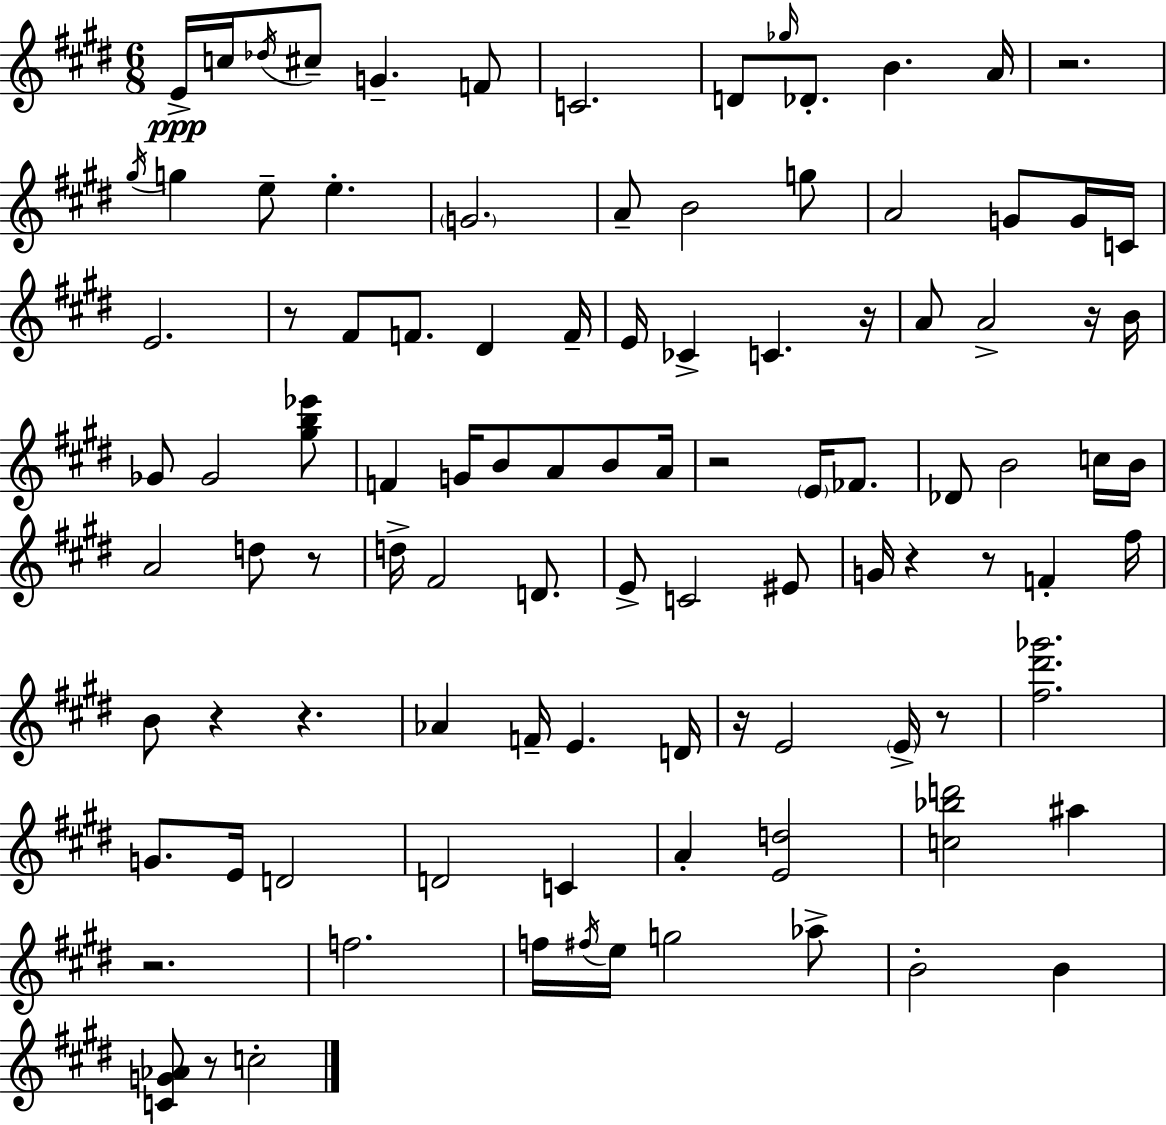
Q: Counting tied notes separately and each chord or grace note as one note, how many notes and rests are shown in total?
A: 102